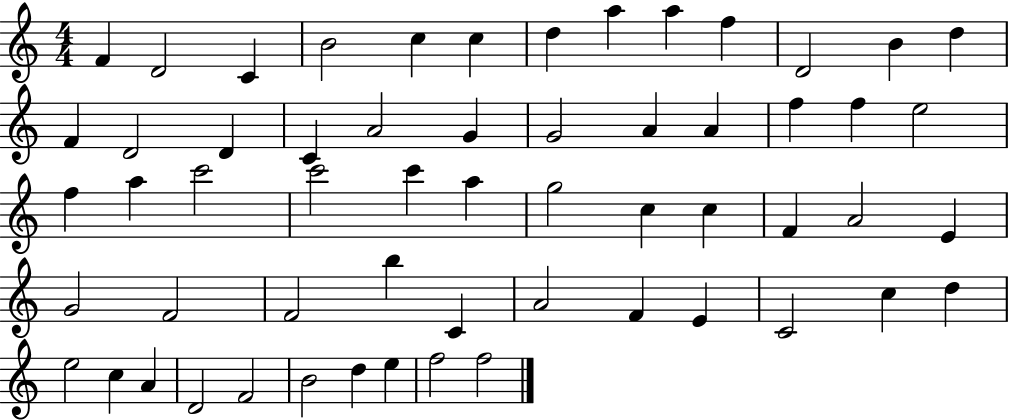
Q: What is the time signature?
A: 4/4